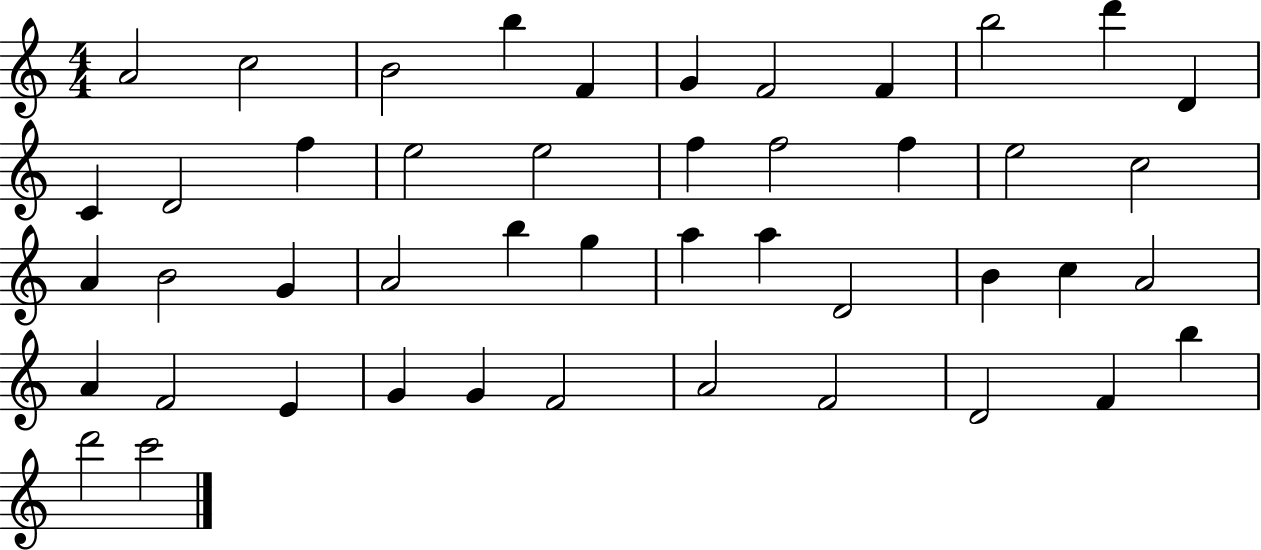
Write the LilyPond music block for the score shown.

{
  \clef treble
  \numericTimeSignature
  \time 4/4
  \key c \major
  a'2 c''2 | b'2 b''4 f'4 | g'4 f'2 f'4 | b''2 d'''4 d'4 | \break c'4 d'2 f''4 | e''2 e''2 | f''4 f''2 f''4 | e''2 c''2 | \break a'4 b'2 g'4 | a'2 b''4 g''4 | a''4 a''4 d'2 | b'4 c''4 a'2 | \break a'4 f'2 e'4 | g'4 g'4 f'2 | a'2 f'2 | d'2 f'4 b''4 | \break d'''2 c'''2 | \bar "|."
}